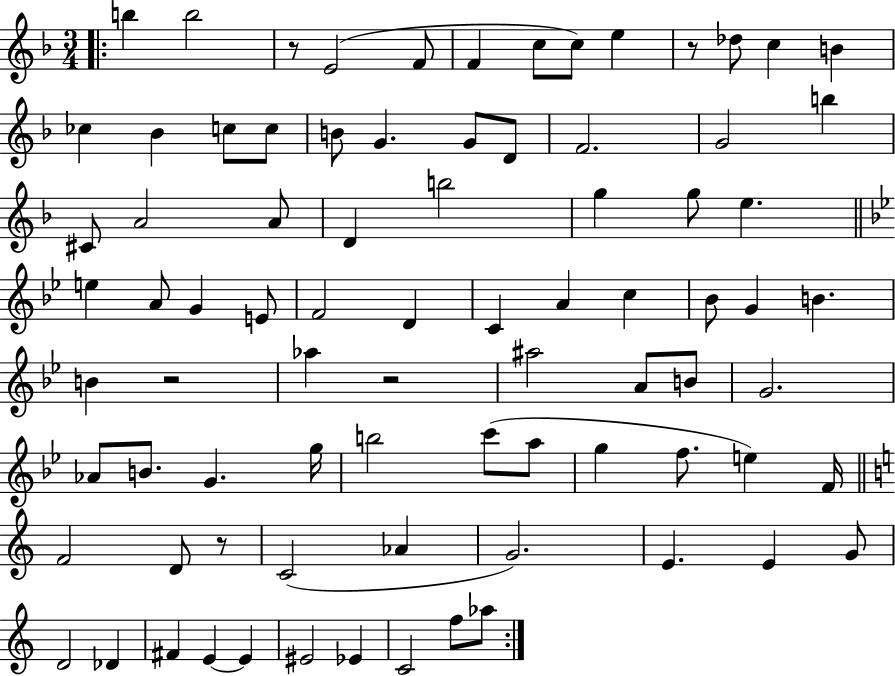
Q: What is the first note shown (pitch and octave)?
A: B5